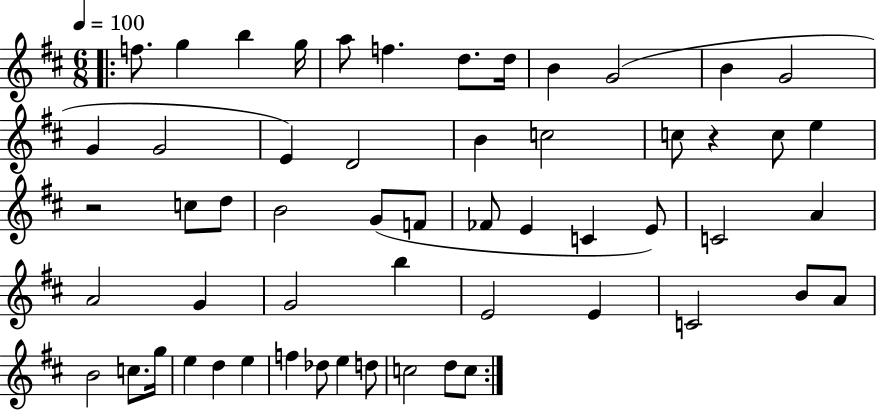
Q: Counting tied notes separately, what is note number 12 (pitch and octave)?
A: G4